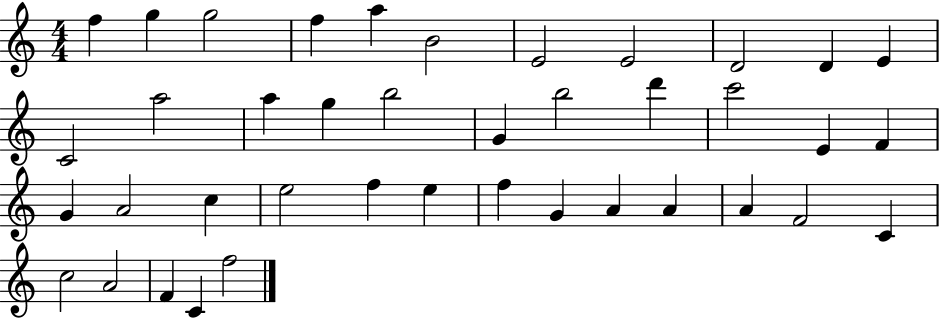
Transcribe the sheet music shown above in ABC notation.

X:1
T:
M:4/4
L:1/8
K:C
f2 g2 g4 | f2 a2 B4 | E4 E4 | D4 D2 E2 |
C4 a4 | a2 g2 b4 | G2 b4 d'2 | c'4 E2 F2 |
G2 A4 c2 | e4 f2 e2 | f2 G2 A2 A2 | A2 F4 C2 |
c4 A4 | F2 C2 f4 |]